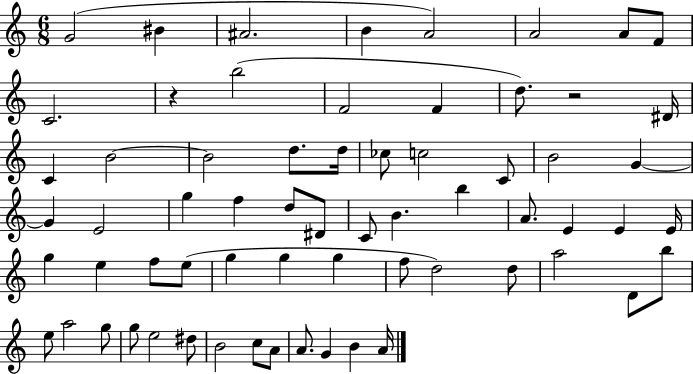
G4/h B#4/q A#4/h. B4/q A4/h A4/h A4/e F4/e C4/h. R/q B5/h F4/h F4/q D5/e. R/h D#4/s C4/q B4/h B4/h D5/e. D5/s Cb5/e C5/h C4/e B4/h G4/q G4/q E4/h G5/q F5/q D5/e D#4/e C4/e B4/q. B5/q A4/e. E4/q E4/q E4/s G5/q E5/q F5/e E5/e G5/q G5/q G5/q F5/e D5/h D5/e A5/h D4/e B5/e E5/e A5/h G5/e G5/e E5/h D#5/e B4/h C5/e A4/e A4/e. G4/q B4/q A4/s